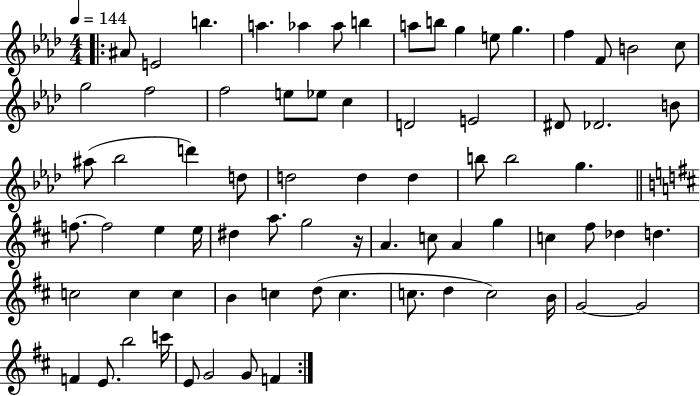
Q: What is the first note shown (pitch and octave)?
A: A#4